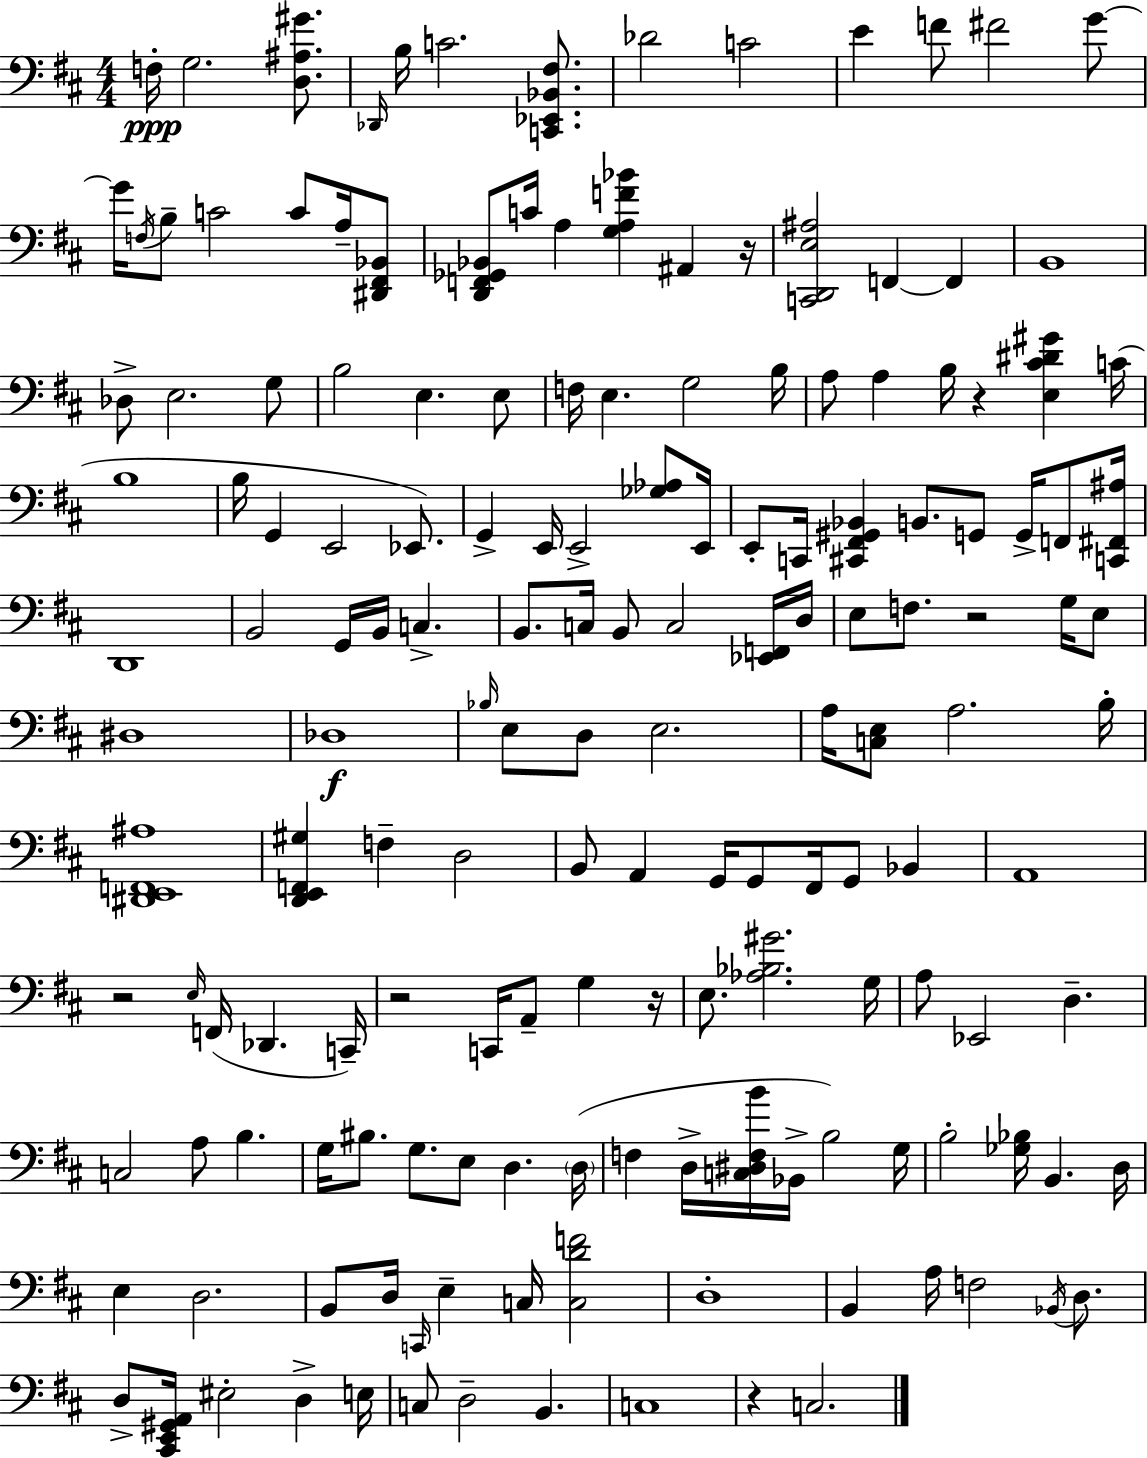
{
  \clef bass
  \numericTimeSignature
  \time 4/4
  \key d \major
  f16-.\ppp g2. <d ais gis'>8. | \grace { des,16 } b16 c'2. <c, ees, bes, fis>8. | des'2 c'2 | e'4 f'8 fis'2 g'8~ | \break g'16 \acciaccatura { f16 } b8-- c'2 c'8 a16-- <dis, fis, bes,>8 | <d, f, ges, bes,>8 c'16 a4 <g a f' bes'>4 ais,4 r16 | <c, d, e ais>2 f,4~ f,4 | b,1 | \break des8-> e2. g8 | b2 e4. e8 | f16 e4. g2 b16 | a8 a4 b16 r4 <e cis' dis' gis'>4 c'16( | \break b1 | b16 g,4 e,2 ees,8.) | g,4-> e,16 e,2-> <ges aes>8 e,16 | e,8-. c,16 <cis, fis, gis, bes,>4 b,8. g,8 g,16-> f,8 <c, fis, ais>16 | \break d,1 | b,2 g,16 b,16 c4.-> | b,8. c16 b,8 c2 <ees, f,>16 d16 | e8 f8. r2 g16 e8 | \break dis1 | des1\f | \grace { bes16 } e8 d8 e2. | a16 <c e>8 a2. b16-. | \break <dis, e, f, ais>1 | <d, e, f, gis>4 f4-- d2 | b,8 a,4 g,16 g,8 fis,16 g,8 bes,4 | a,1 | \break r2 \grace { e16 }( f,16 des,4. c,16--) | r2 c,16 a,8-- g4 r16 | e8. <aes bes gis'>2. g16 | a8 ees,2 d4.-- | \break c2 a8 b4. | g16 bis8. g8. e8 d4. \parenthesize d16( | f4 d16-> <c dis f b'>16 bes,16-> b2) g16 | b2-. <ges bes>16 b,4. d16 | \break e4 d2. | b,8 d16 \grace { c,16 } e4-- c16 <c d' f'>2 | d1-. | b,4 a16 f2 \acciaccatura { bes,16 } d8. | \break d8-> <cis, e, gis, a,>16 eis2-. d4-> e16 | c8 d2-- b,4. | c1 | r4 c2. | \break \bar "|."
}